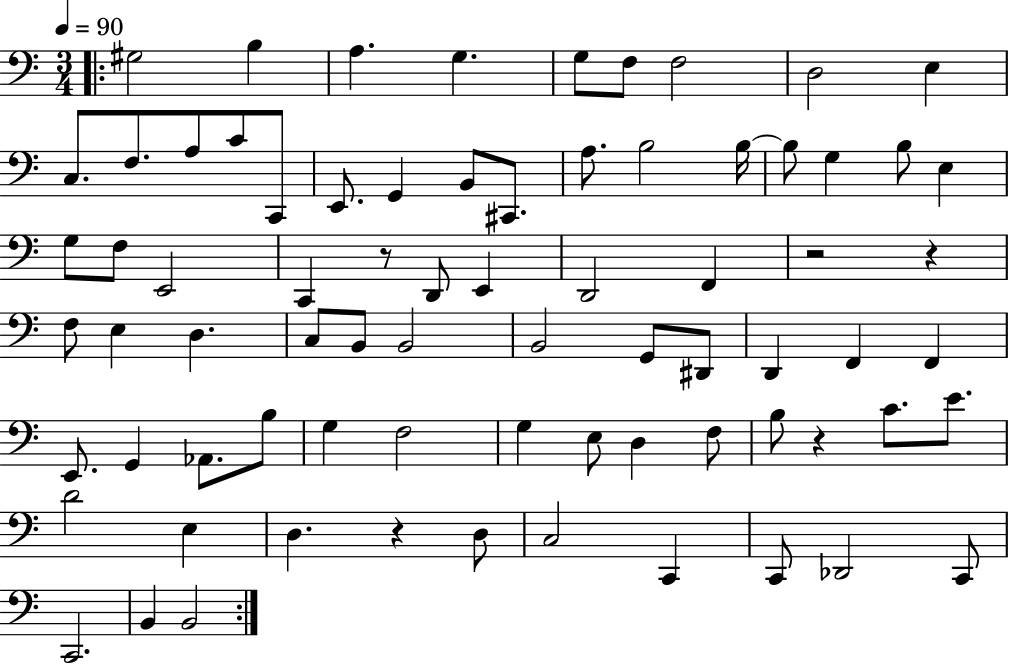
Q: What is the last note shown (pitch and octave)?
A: B2